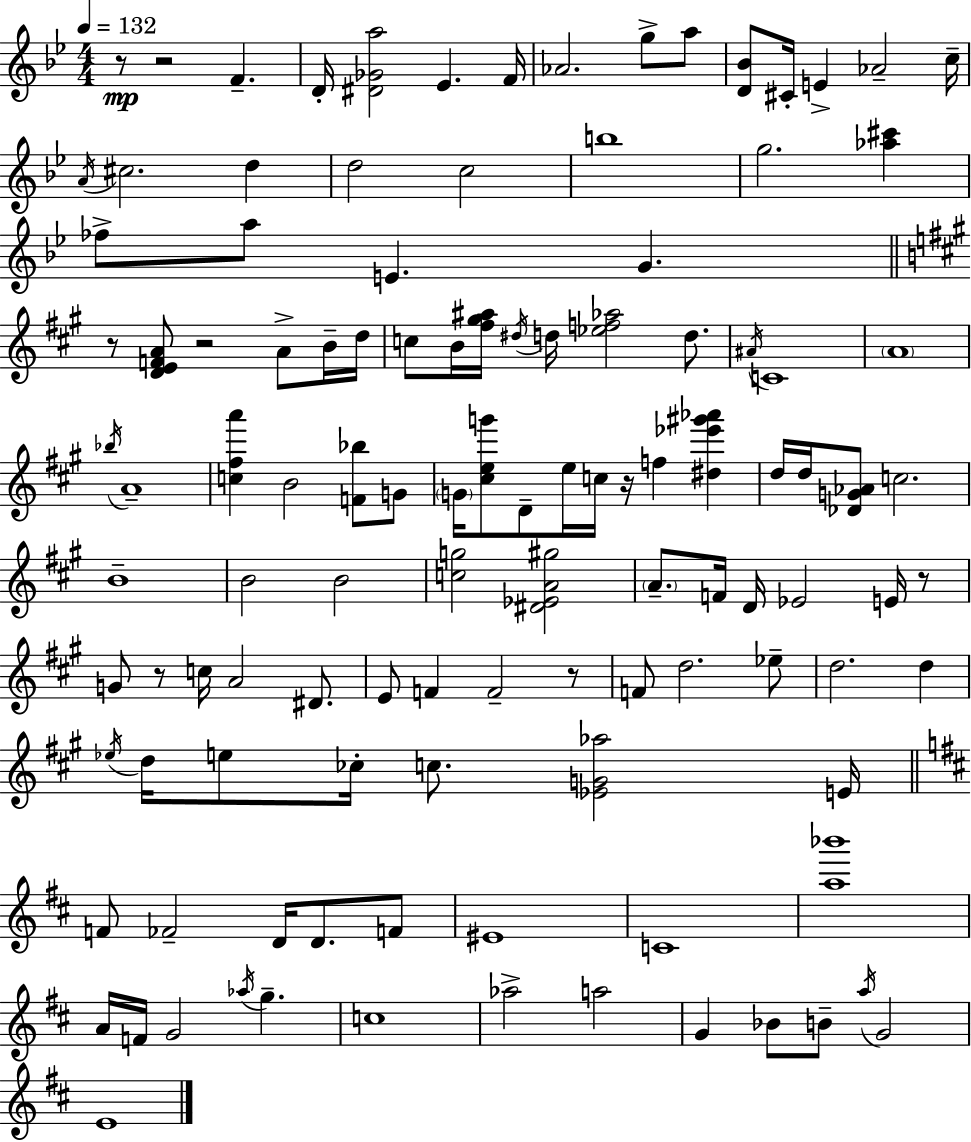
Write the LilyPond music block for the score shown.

{
  \clef treble
  \numericTimeSignature
  \time 4/4
  \key g \minor
  \tempo 4 = 132
  r8\mp r2 f'4.-- | d'16-. <dis' ges' a''>2 ees'4. f'16 | aes'2. g''8-> a''8 | <d' bes'>8 cis'16-. e'4-> aes'2-- c''16-- | \break \acciaccatura { a'16 } cis''2. d''4 | d''2 c''2 | b''1 | g''2. <aes'' cis'''>4 | \break fes''8-> a''8 e'4. g'4. | \bar "||" \break \key a \major r8 <d' e' f' a'>8 r2 a'8-> b'16-- d''16 | c''8 b'16 <fis'' gis'' ais''>16 \acciaccatura { dis''16 } d''16 <ees'' f'' aes''>2 d''8. | \acciaccatura { ais'16 } c'1 | \parenthesize a'1 | \break \acciaccatura { bes''16 } a'1-- | <c'' fis'' a'''>4 b'2 <f' bes''>8 g'8 | \parenthesize g'16 <cis'' e'' g'''>8 d'8-- e''16 c''16 r16 f''4 <dis'' ees''' gis''' aes'''>4 | d''16 d''16 <des' g' aes'>8 c''2. | \break b'1-- | b'2 b'2 | <c'' g''>2 <dis' ees' a' gis''>2 | \parenthesize a'8.-- f'16 d'16 ees'2 e'16 r8 | \break g'8 r8 c''16 a'2 dis'8. | e'8 f'4 f'2-- r8 | f'8 d''2. ees''8-- | d''2. d''4 | \break \acciaccatura { ees''16 } d''16 e''8 ces''16-. c''8. <ees' g' aes''>2 e'16 | \bar "||" \break \key d \major f'8 fes'2-- d'16 d'8. f'8 | eis'1 | c'1 | <a'' bes'''>1 | \break a'16 f'16 g'2 \acciaccatura { aes''16 } g''4.-- | c''1 | aes''2-> a''2 | g'4 bes'8 b'8-- \acciaccatura { a''16 } g'2 | \break e'1 | \bar "|."
}